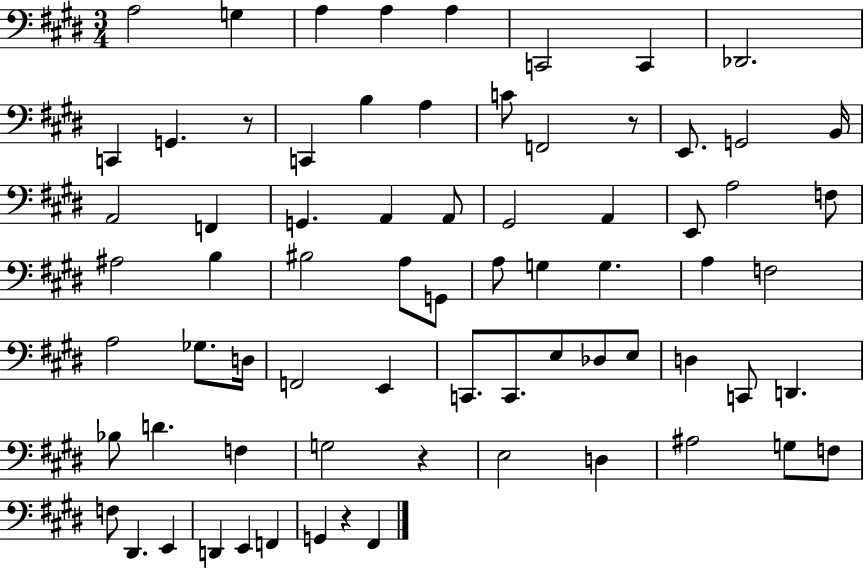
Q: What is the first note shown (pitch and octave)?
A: A3